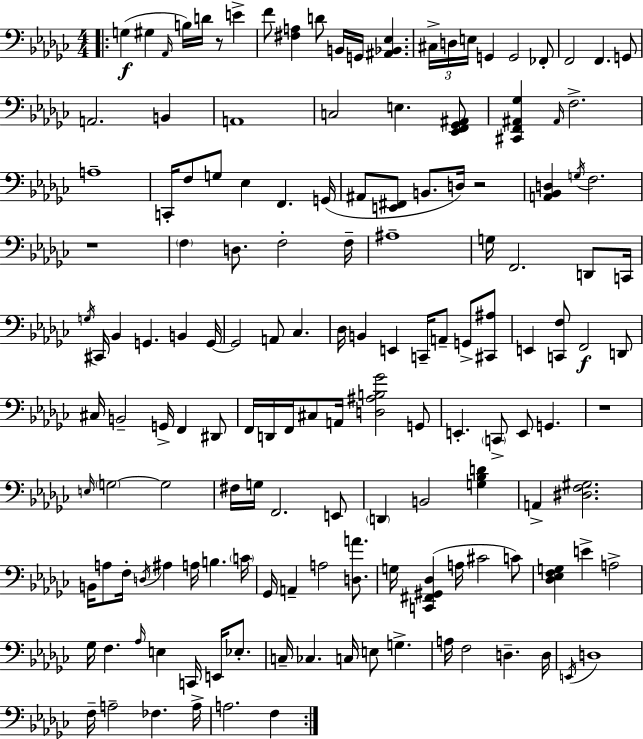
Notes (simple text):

G3/q G#3/q {Ab2/s} B3/s D4/s R/e E4/q F4/e [F#3,A3]/q D4/e B2/s G2/s [A#2,Bb2,Eb3]/q. 3(C#3/s D3/s E3/s) G2/q G2/h Fb2/e F2/h F2/q. G2/e A2/h. B2/q A2/w C3/h E3/q. [Eb2,F2,Gb2,A#2]/e [C#2,F2,A#2,Gb3]/q {A#2/s} F3/h. A3/w C2/s F3/e G3/e Eb3/q F2/q. G2/s A#2/e [E2,F#2]/e B2/e. D3/s R/h [A2,Bb2,D3]/q {G3/s} F3/h. R/w F3/q D3/e. F3/h F3/s A#3/w G3/s F2/h. D2/e C2/s {G3/s} C#2/s Bb2/q G2/q. B2/q G2/s G2/h A2/e Cb3/q. Db3/s B2/q E2/q C2/s A2/e G2/e [C#2,A#3]/e E2/q [C2,F3]/e F2/h D2/e C#3/s B2/h G2/s F2/q D#2/e F2/s D2/s F2/s C#3/e A2/s [D3,A#3,B3,Gb4]/h G2/e E2/q. C2/e E2/e G2/q. R/w {E3/s} G3/h G3/h F#3/s G3/s F2/h. E2/e D2/q B2/h [G3,Bb3,D4]/q A2/q [D#3,F3,G#3]/h. B2/s A3/e F3/s {D3/s} A#3/q A3/s B3/q. C4/s Gb2/s A2/q A3/h [D3,A4]/e. G3/s [C2,F#2,G#2,Db3]/q A3/s C#4/h C4/e [Db3,Eb3,F3,G3]/q E4/q A3/h Gb3/s F3/q. {Ab3/s} E3/q C2/s E2/s Eb3/e. C3/s Cb3/q. C3/s E3/e G3/q. A3/s F3/h D3/q. D3/s {E2/s} D3/w F3/s A3/h Fb3/q. A3/s A3/h. F3/q